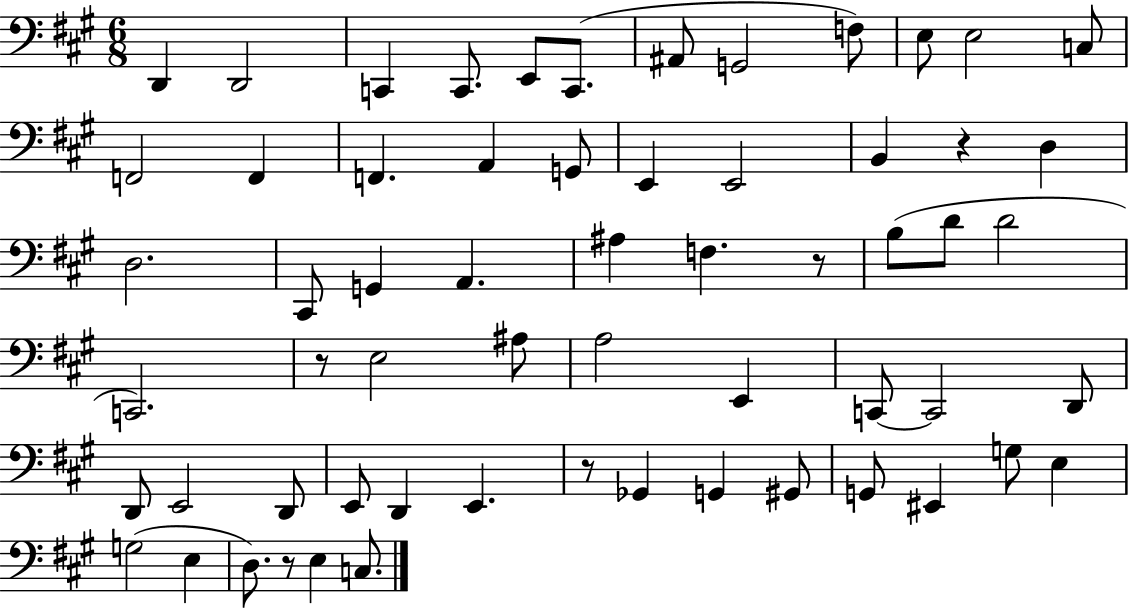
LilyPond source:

{
  \clef bass
  \numericTimeSignature
  \time 6/8
  \key a \major
  d,4 d,2 | c,4 c,8. e,8 c,8.( | ais,8 g,2 f8) | e8 e2 c8 | \break f,2 f,4 | f,4. a,4 g,8 | e,4 e,2 | b,4 r4 d4 | \break d2. | cis,8 g,4 a,4. | ais4 f4. r8 | b8( d'8 d'2 | \break c,2.) | r8 e2 ais8 | a2 e,4 | c,8~ c,2 d,8 | \break d,8 e,2 d,8 | e,8 d,4 e,4. | r8 ges,4 g,4 gis,8 | g,8 eis,4 g8 e4 | \break g2( e4 | d8.) r8 e4 c8. | \bar "|."
}